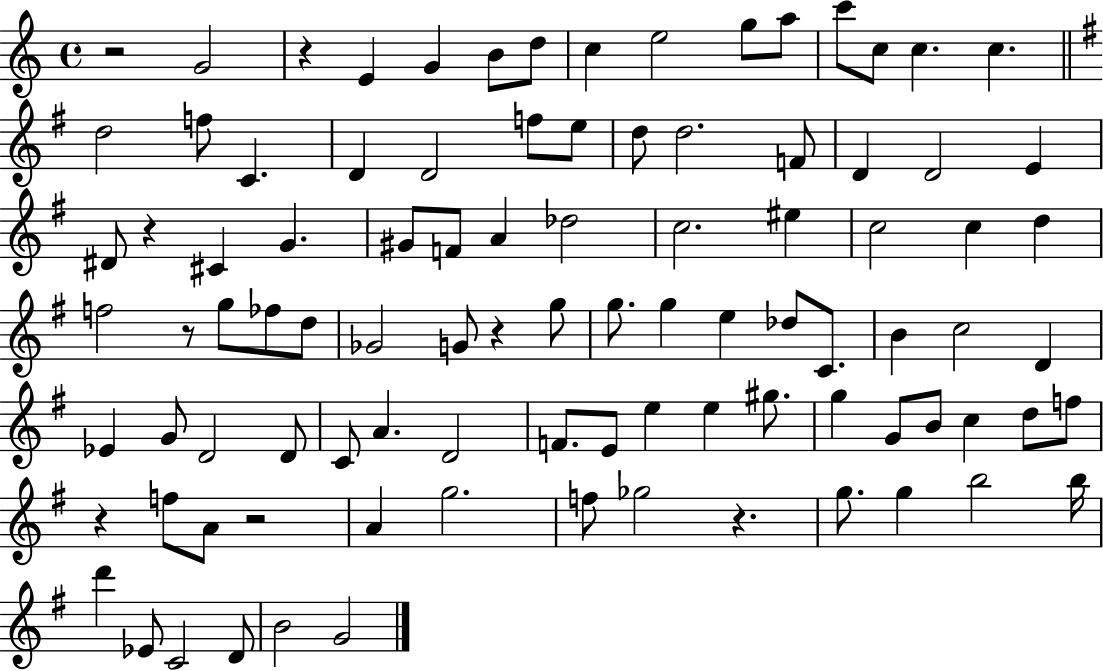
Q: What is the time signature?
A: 4/4